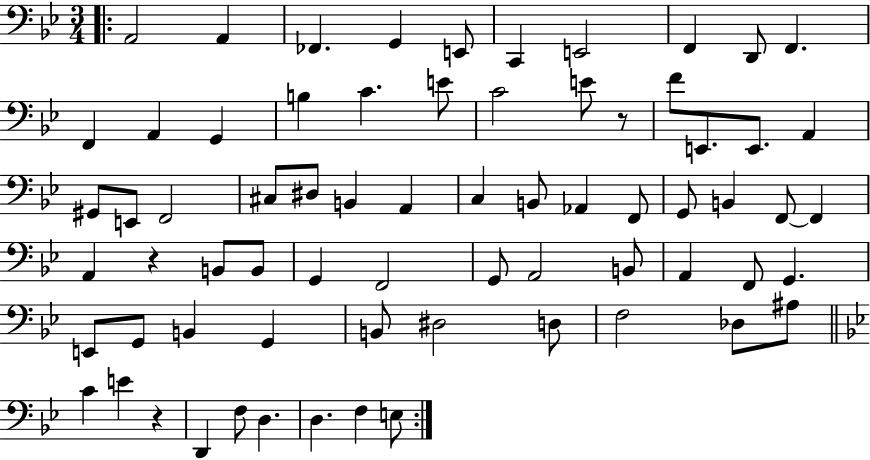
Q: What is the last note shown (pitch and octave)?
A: E3